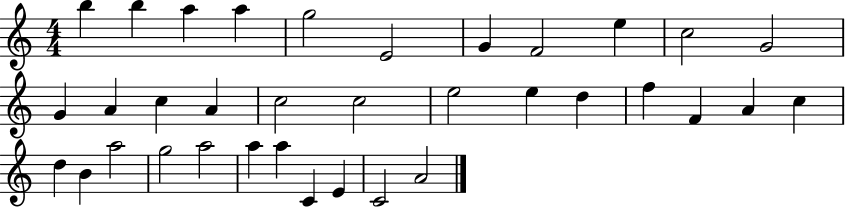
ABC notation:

X:1
T:
M:4/4
L:1/8
K:C
b2 b2 a2 a2 | g4 E4 | G2 F4 e2 | c4 G4 |
G2 A2 c2 A2 | c4 c4 | e4 e2 d2 | f2 F2 A2 c2 |
d2 B2 a4 | g4 a4 | a2 a2 C2 E2 | C4 A4 |]